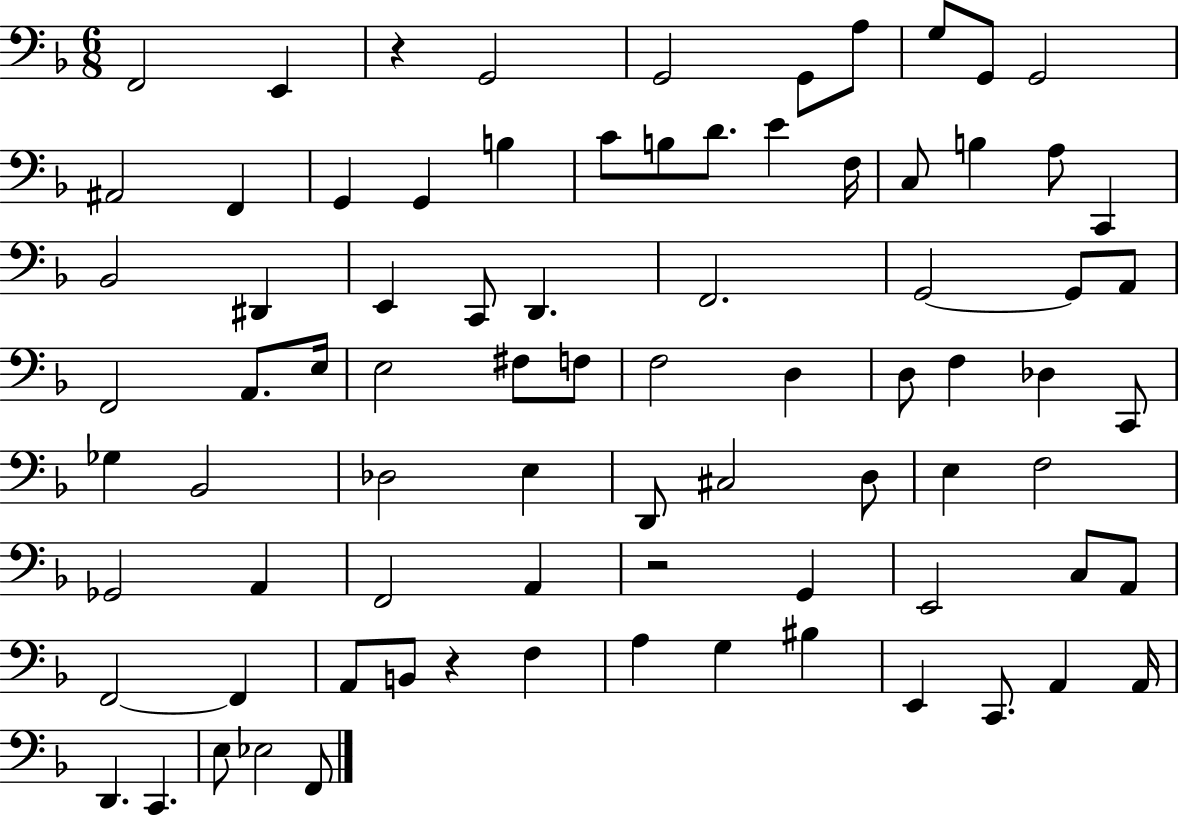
{
  \clef bass
  \numericTimeSignature
  \time 6/8
  \key f \major
  f,2 e,4 | r4 g,2 | g,2 g,8 a8 | g8 g,8 g,2 | \break ais,2 f,4 | g,4 g,4 b4 | c'8 b8 d'8. e'4 f16 | c8 b4 a8 c,4 | \break bes,2 dis,4 | e,4 c,8 d,4. | f,2. | g,2~ g,8 a,8 | \break f,2 a,8. e16 | e2 fis8 f8 | f2 d4 | d8 f4 des4 c,8 | \break ges4 bes,2 | des2 e4 | d,8 cis2 d8 | e4 f2 | \break ges,2 a,4 | f,2 a,4 | r2 g,4 | e,2 c8 a,8 | \break f,2~ f,4 | a,8 b,8 r4 f4 | a4 g4 bis4 | e,4 c,8. a,4 a,16 | \break d,4. c,4. | e8 ees2 f,8 | \bar "|."
}